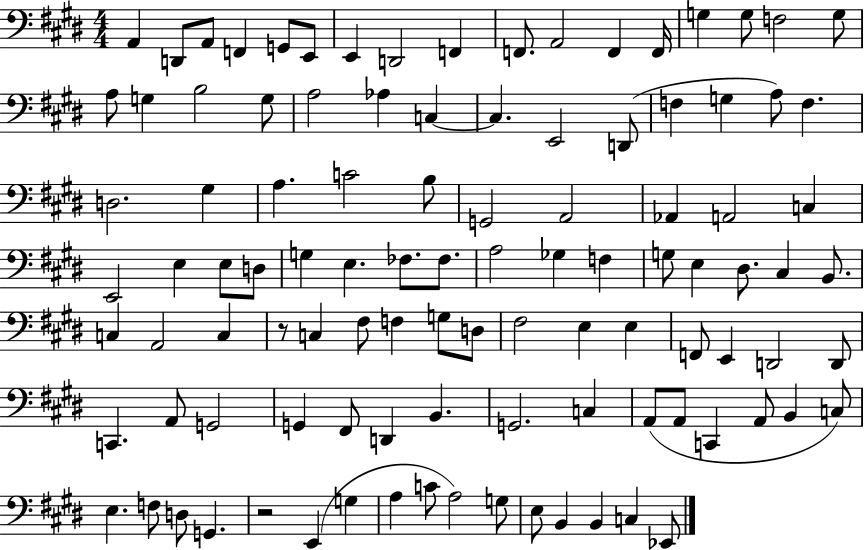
X:1
T:
M:4/4
L:1/8
K:E clef=bass
A,,2 =D,, A,, =F,,2 =G,, E,, | E,,2 =D,,4 =F,,2 | =F,,3/2 A,,4 =F,,2 =F,,/2 | =G,2 =G, =F,4 =G, |
A, =G,2 B,4 =G, | A,4 _A,2 =C,2- | =C,3 E,,4 (=D,, | =F,2 =G,2 A,) =F,3 |
=D,6 G,2 | A,3 =C4 B, | =G,,4 A,,4 | _A,,2 =A,,4 =C,2 |
E,,4 E,2 E, =D, | =G,2 E,3 _F,3/2 _F,3/2 | A,4 _G,2 =F,2 | =G, E,2 D,3/2 C,2 B,,3/2 |
=C,2 A,,4 =C,2 | z =C,2 F, =F,2 =G, =D, | F,4 E,2 E,2 | =F,, E,,2 =D,,4 =D,, |
=C,,3 A,, =G,,4 | =G,,2 F,, =D,,2 B,,3 | =G,,6 =C,2 | (A,, A,, =C,,2 A,, B,,2 =C,) |
E,3 =F, =D, =G,,3 | z4 (E,,2 =G,2 | A,2 =C A,4) =G, | E, B,,2 B,,2 =C,2 _E,, |]